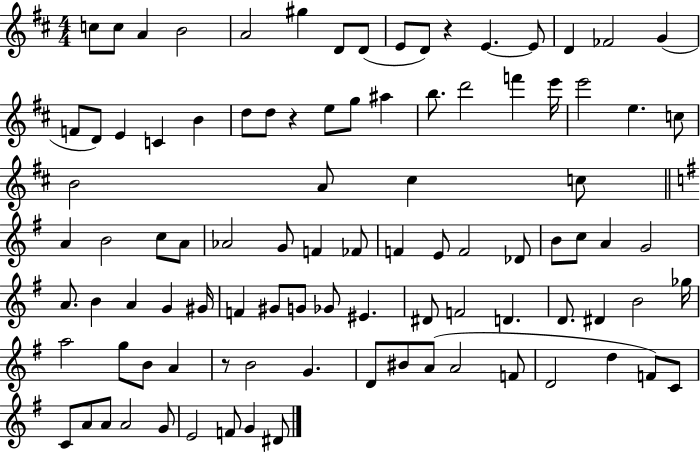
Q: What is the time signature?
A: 4/4